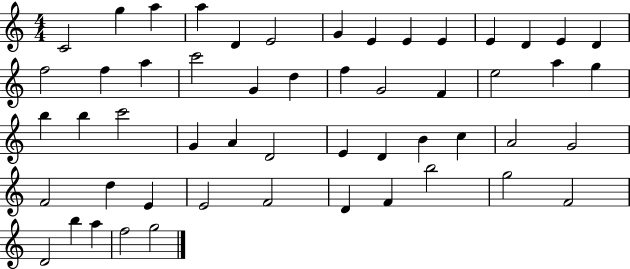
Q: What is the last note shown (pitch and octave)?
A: G5